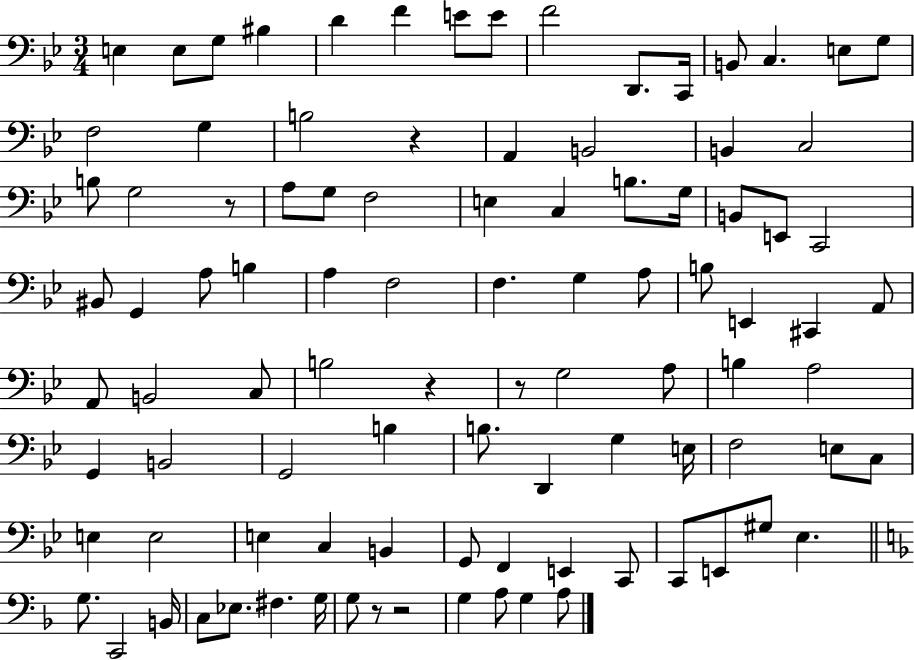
E3/q E3/e G3/e B#3/q D4/q F4/q E4/e E4/e F4/h D2/e. C2/s B2/e C3/q. E3/e G3/e F3/h G3/q B3/h R/q A2/q B2/h B2/q C3/h B3/e G3/h R/e A3/e G3/e F3/h E3/q C3/q B3/e. G3/s B2/e E2/e C2/h B#2/e G2/q A3/e B3/q A3/q F3/h F3/q. G3/q A3/e B3/e E2/q C#2/q A2/e A2/e B2/h C3/e B3/h R/q R/e G3/h A3/e B3/q A3/h G2/q B2/h G2/h B3/q B3/e. D2/q G3/q E3/s F3/h E3/e C3/e E3/q E3/h E3/q C3/q B2/q G2/e F2/q E2/q C2/e C2/e E2/e G#3/e Eb3/q. G3/e. C2/h B2/s C3/e Eb3/e. F#3/q. G3/s G3/e R/e R/h G3/q A3/e G3/q A3/e